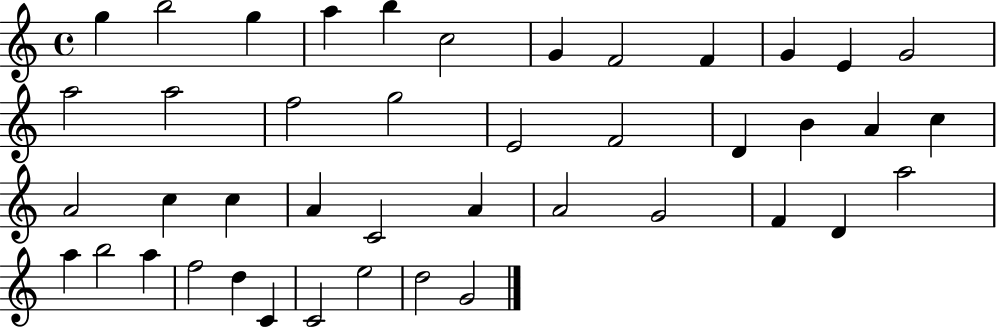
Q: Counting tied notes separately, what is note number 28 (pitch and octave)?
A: A4